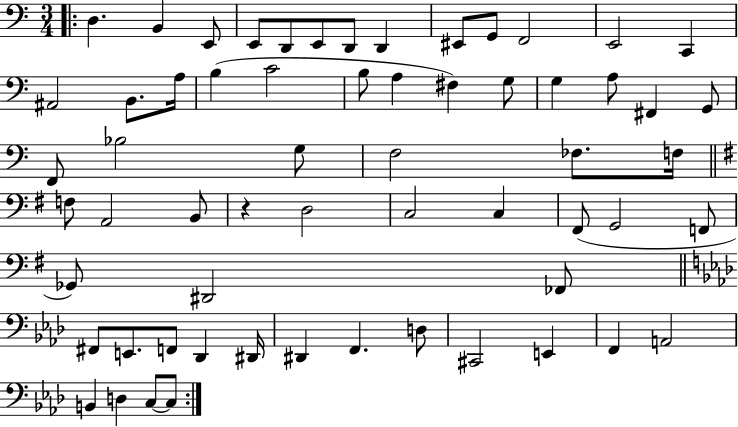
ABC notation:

X:1
T:
M:3/4
L:1/8
K:C clef=bass
|: D,3 B,,2 E,, | E,, D,, E,, D,, D,,2 | ^E,, G,, F,,4 | E,,4 C,,2 |
^A,,4 B,,3/2 =A,/2 | (B,2 C4 | B, A,2 ^F,2) G, | G,2 A, ^F,,2 G,, |
F,, _B,4 G, | F,4 _F,3/2 =F,/2 ||
K:Em clef=bass
=F, A,,4 B,, | z2 D,4 | C,4 C,2 | (F,, G,,4 =F,, |
_G,,) ^D,,4 _F,, ||
K:Ab clef=bass
^F,, =E,,3/2 =F,, D,,2 ^D,,/2 | ^D,,2 F,,3 =D, | ^C,,4 =E,,2 | F,,2 =A,,4 |
=B,,2 =D,2 C,- C, :|